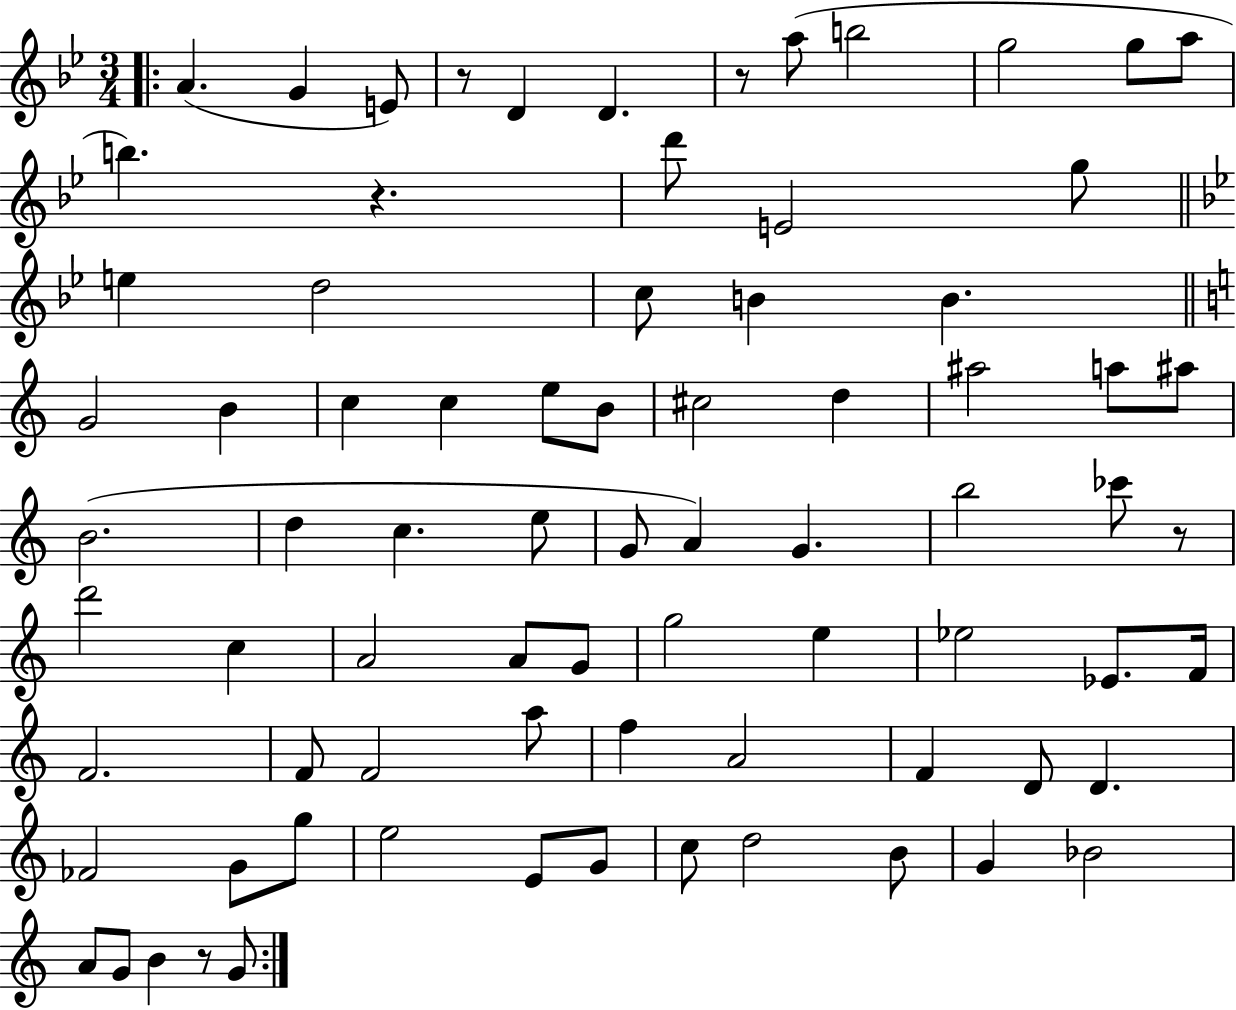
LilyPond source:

{
  \clef treble
  \numericTimeSignature
  \time 3/4
  \key bes \major
  \repeat volta 2 { \bar ".|:" a'4.( g'4 e'8) | r8 d'4 d'4. | r8 a''8( b''2 | g''2 g''8 a''8 | \break b''4.) r4. | d'''8 e'2 g''8 | \bar "||" \break \key bes \major e''4 d''2 | c''8 b'4 b'4. | \bar "||" \break \key c \major g'2 b'4 | c''4 c''4 e''8 b'8 | cis''2 d''4 | ais''2 a''8 ais''8 | \break b'2.( | d''4 c''4. e''8 | g'8 a'4) g'4. | b''2 ces'''8 r8 | \break d'''2 c''4 | a'2 a'8 g'8 | g''2 e''4 | ees''2 ees'8. f'16 | \break f'2. | f'8 f'2 a''8 | f''4 a'2 | f'4 d'8 d'4. | \break fes'2 g'8 g''8 | e''2 e'8 g'8 | c''8 d''2 b'8 | g'4 bes'2 | \break a'8 g'8 b'4 r8 g'8 | }
}